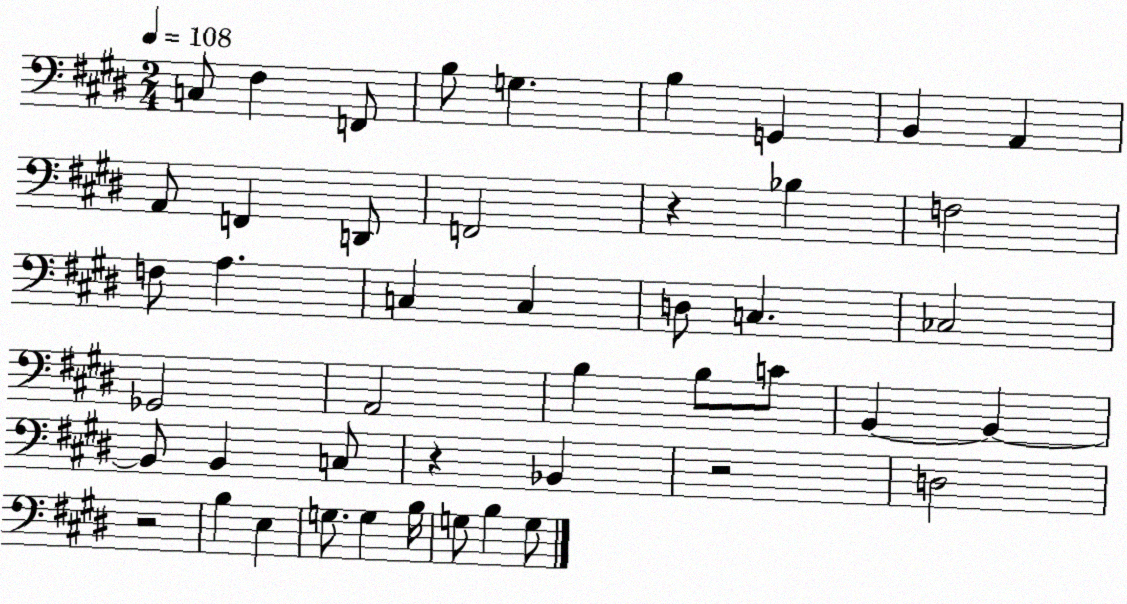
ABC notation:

X:1
T:
M:2/4
L:1/8
Q:1/4=108
K:E clef=bass
=C, F,2 =F,, | B, =G,3 | B,2 =G,,2 | B,,2 A,,2 |
A,, =F,,2 =D,, | =F,,4 | z2 _B,2 | =F,4 |
=F, A,3 | =C,2 =C,2 | =D, =C,3 | _C,4 |
_G,,4 | A,,4 | B,2 B, =C | B,,2- B,,2- |
B,, B,,2 =C, | z2 _B,,2 | z4 | =D,4 |
z4 | B,2 E,2 | =G,3/2 =G,2 B,/2 | =G, B,2 =G, |]